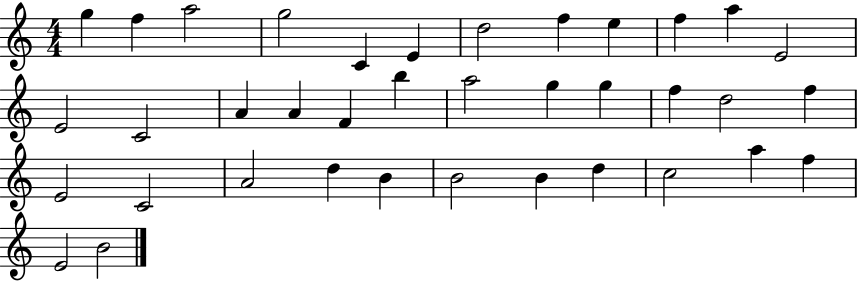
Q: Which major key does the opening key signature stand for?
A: C major